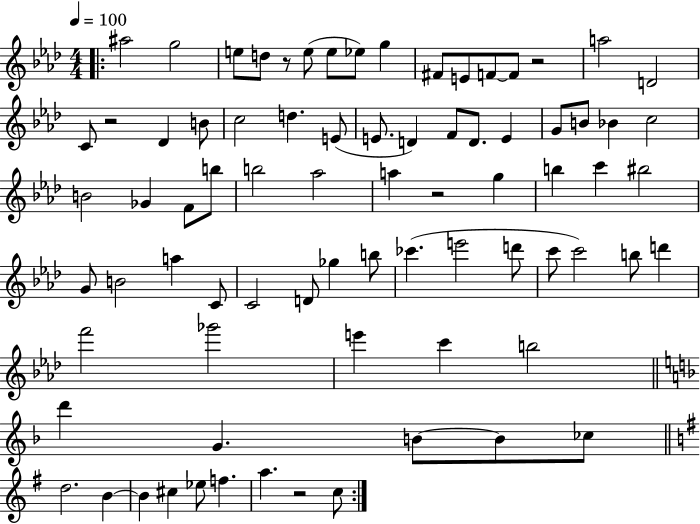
A#5/h G5/h E5/e D5/e R/e E5/e E5/e Eb5/e G5/q F#4/e E4/e F4/e F4/e R/h A5/h D4/h C4/e R/h Db4/q B4/e C5/h D5/q. E4/e E4/e. D4/q F4/e D4/e. E4/q G4/e B4/e Bb4/q C5/h B4/h Gb4/q F4/e B5/e B5/h Ab5/h A5/q R/h G5/q B5/q C6/q B#5/h G4/e B4/h A5/q C4/e C4/h D4/e Gb5/q B5/e Cb6/q. E6/h D6/e C6/e C6/h B5/e D6/q F6/h Gb6/h E6/q C6/q B5/h D6/q G4/q. B4/e B4/e Cb5/e D5/h. B4/q B4/q C#5/q Eb5/e F5/q. A5/q. R/h C5/e